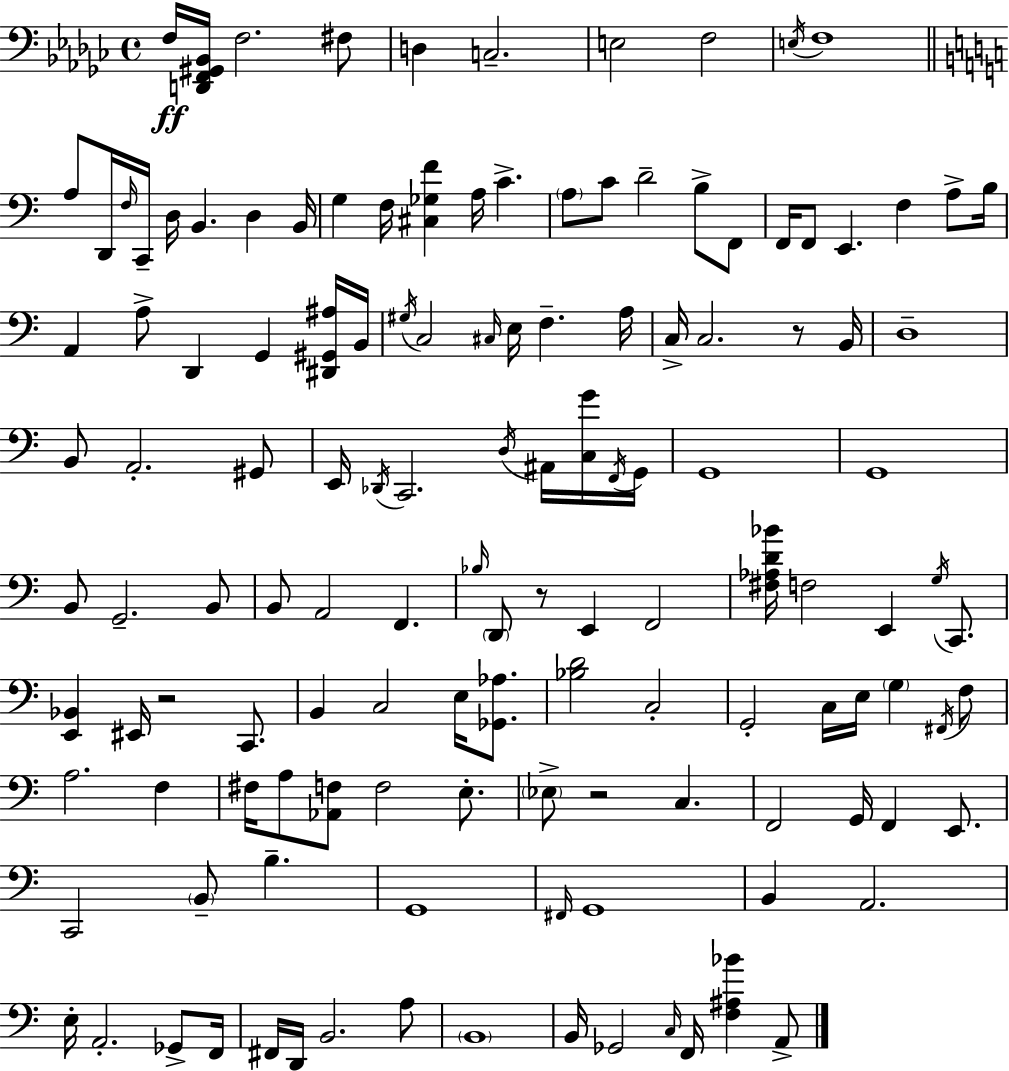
{
  \clef bass
  \time 4/4
  \defaultTimeSignature
  \key ees \minor
  f16\ff <d, f, gis, bes,>16 f2. fis8 | d4 c2.-- | e2 f2 | \acciaccatura { e16 } f1 | \break \bar "||" \break \key c \major a8 d,16 \grace { f16 } c,16-- d16 b,4. d4 b,16 | g4 f16 <cis ges f'>4 a16 c'4.-> | \parenthesize a8 c'8 d'2-- b8-> f,8 | f,16 f,8 e,4. f4 a8-> b16 | \break a,4 a8-> d,4 g,4 <dis, gis, ais>16 b,16 | \acciaccatura { gis16 } c2 \grace { cis16 } e16 f4.-- a16 | c16-> c2. r8 b,16 | d1-- | \break b,8 a,2.-. gis,8 | e,16 \acciaccatura { des,16 } c,2. \acciaccatura { d16 } ais,16 <c g'>16 \acciaccatura { f,16 } g,16 | g,1 | g,1 | \break b,8 g,2.-- b,8 | b,8 a,2 f,4. | \grace { bes16 } \parenthesize d,8 r8 e,4 f,2 | <fis aes d' bes'>16 f2 e,4 \acciaccatura { g16 } c,8. | \break <e, bes,>4 eis,16 r2 c,8. | b,4 c2 e16 <ges, aes>8. | <bes d'>2 c2-. | g,2-. c16 e16 \parenthesize g4 \acciaccatura { fis,16 } f8 | \break a2. f4 | fis16 a8 <aes, f>8 f2 e8.-. | \parenthesize ees8-> r2 c4. | f,2 g,16 f,4 e,8. | \break c,2 \parenthesize b,8-- b4.-- | g,1 | \grace { fis,16 } g,1 | b,4 a,2. | \break e16-. a,2.-. ges,8-> f,16 | fis,16 d,16 b,2. a8 | \parenthesize b,1 | b,16 ges,2 \grace { c16 } f,16 <f ais bes'>4 a,8-> | \break \bar "|."
}